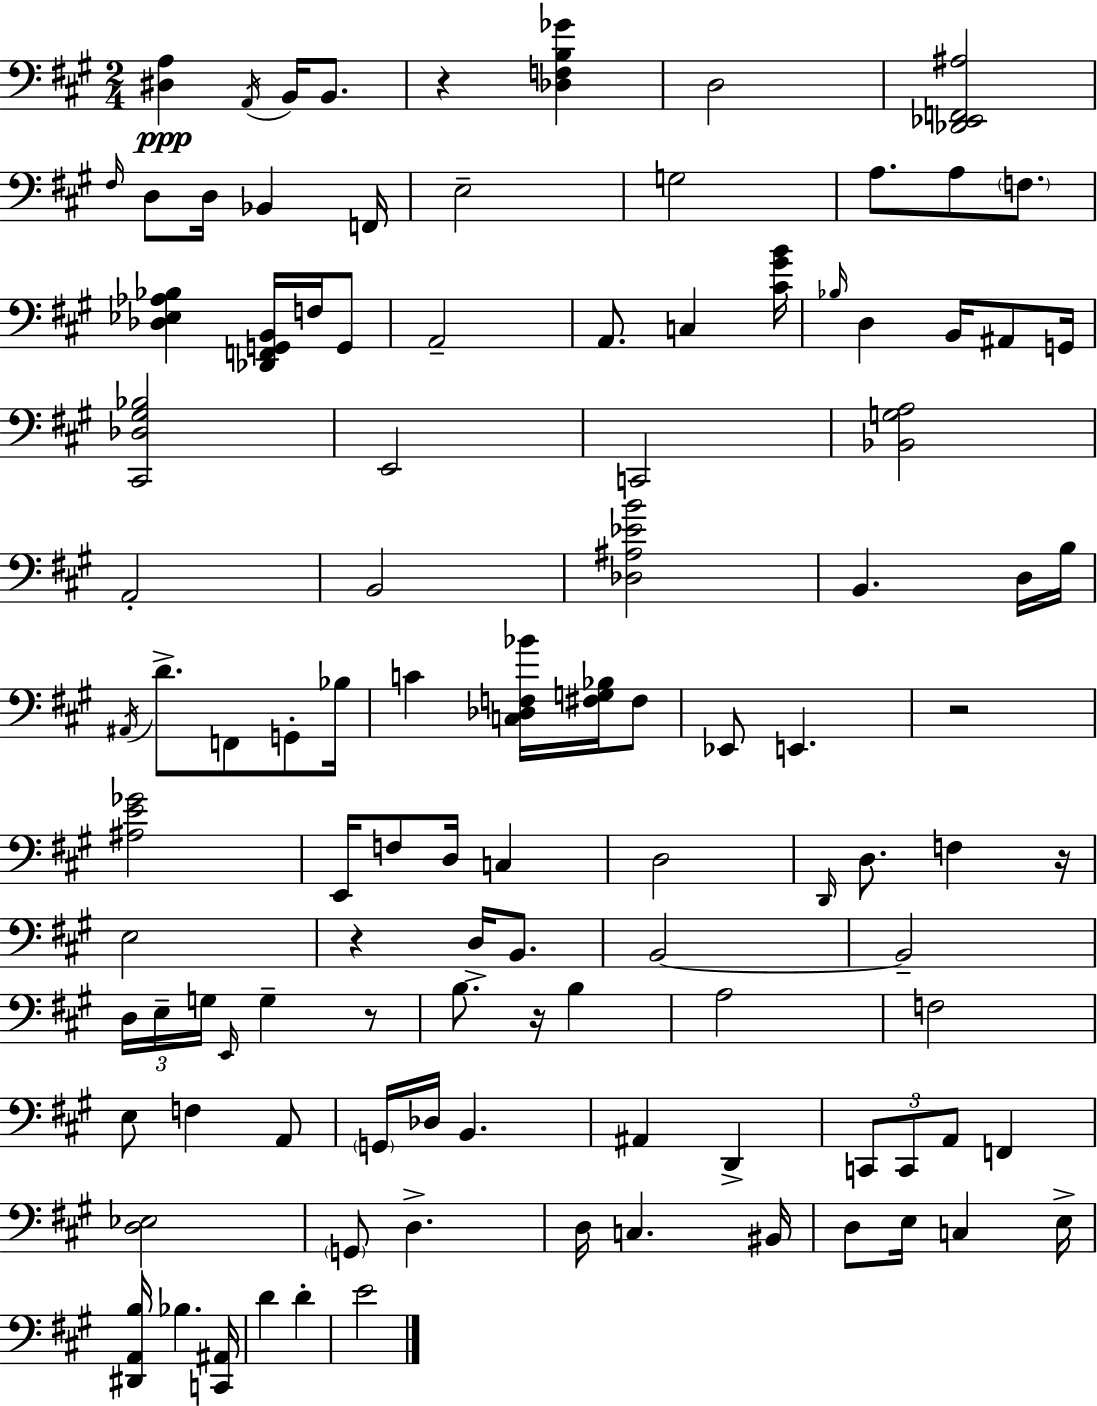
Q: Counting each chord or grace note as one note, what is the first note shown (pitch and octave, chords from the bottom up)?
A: [D#3,A3]